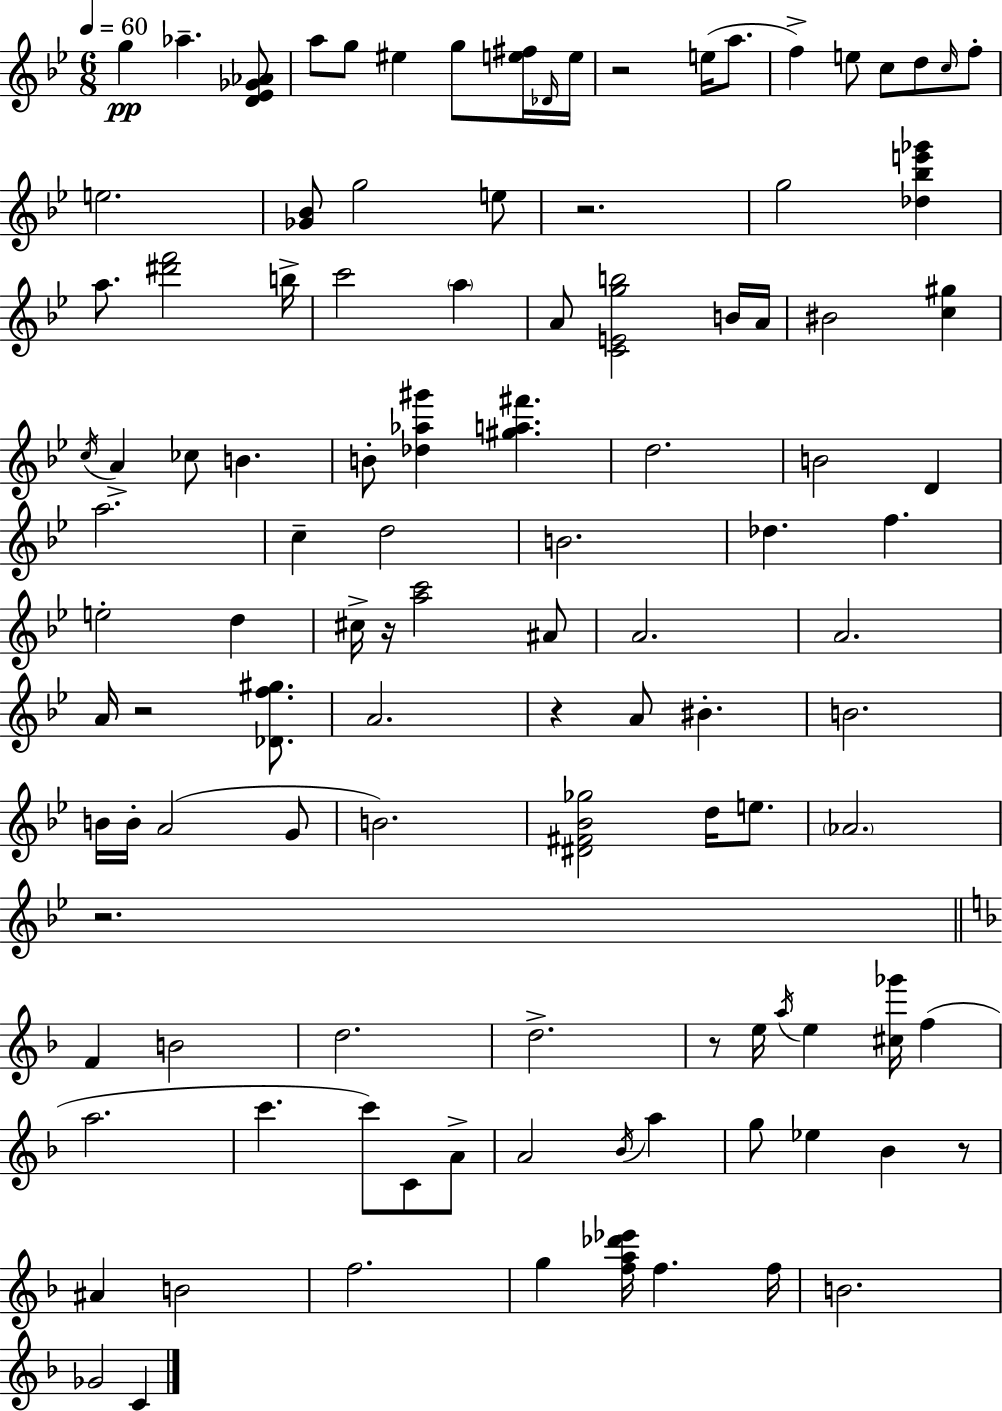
X:1
T:
M:6/8
L:1/8
Q:1/4=60
K:Bb
!pp!g2 !tenuto!_a3 [DE_G_A] | a g ^e2 g [=e^f]/2 {_D/2} =e/2 | z4 (=e/2 a3/2 | !accent!f2) =e c d {c/2} .f |
=e6 | [_GB] =g4 =e | z6 | g4 [_db=e'_g']2 |
a3/2 [^d'f']4 !accent!=b/2 | c'4 a2 | A [C=Eg=b]4 =B/2 A/2 | ^B4 [c^g]2 |
{/c/2} !accent!A2 _c =B3 | .=B [_d_a^g']2 [^g=a^f']3 | d6 | =B4 D2 |
a6 | !tenuto!c2 d4 | =B6 | _d3 f3 |
.=e4 d2 | !accent!^c/2 z/2 [a=c']4 ^A | A6 | A6 |
A/2 z4 [_Df^g]3/2 | A6 | z2 A .^B3 | =B6 |
=B/2 .=B/2 (A4 G | =B6) | [^D^FB_g]4 =d/2 =e3/2 | _A6 |
z6 ||
K:F
F2 =B4 | d6 | !accent!d6 | z e/2 {/a/2} e2 [^c_g']/2 (f2 |
a6 | c'3 c') C !accent!A | A4 {/B/2} a2 | g _e2 B2 z |
^A2 =B4 | f6 | g2 [fa_d'_e']/2 f3 f/2 | =B6 |
_G4 C2 |]